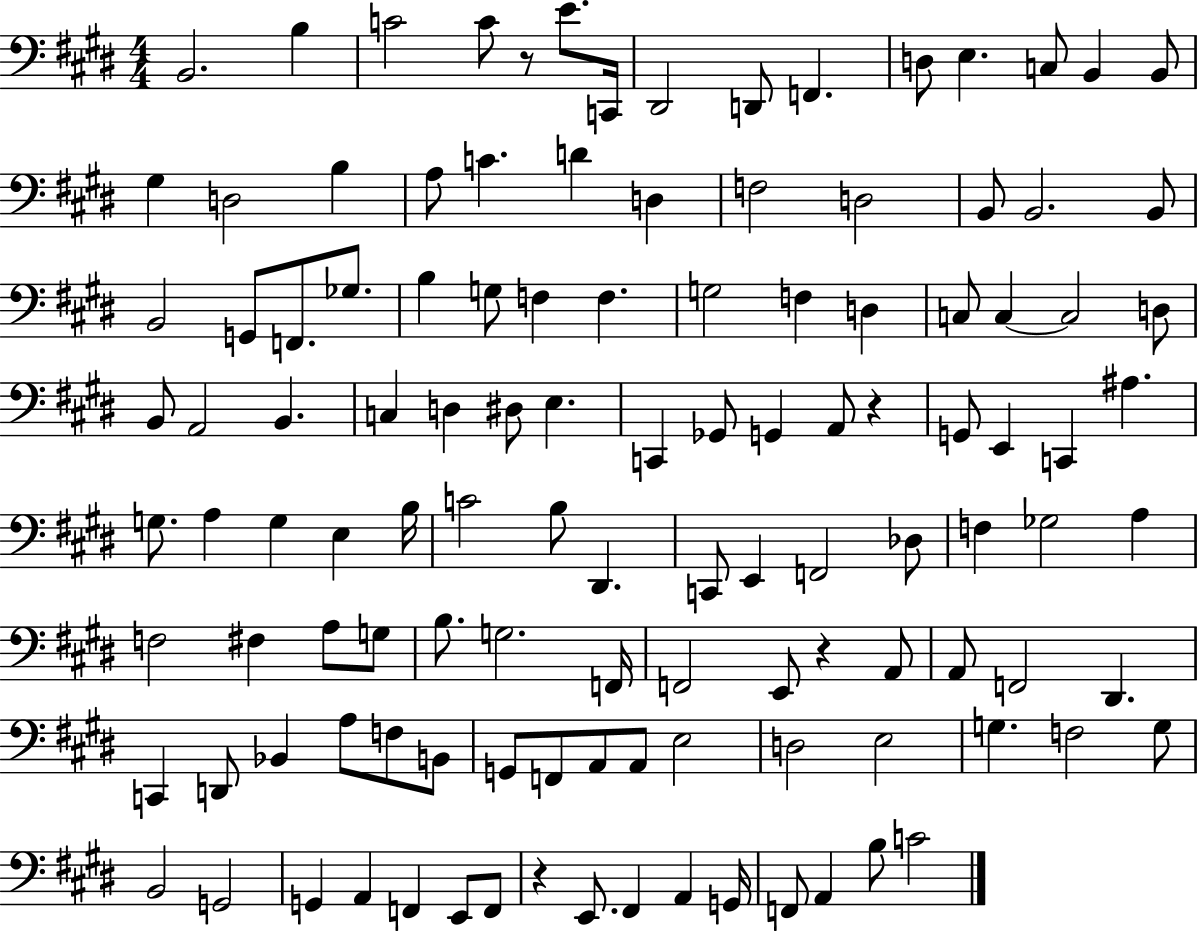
{
  \clef bass
  \numericTimeSignature
  \time 4/4
  \key e \major
  b,2. b4 | c'2 c'8 r8 e'8. c,16 | dis,2 d,8 f,4. | d8 e4. c8 b,4 b,8 | \break gis4 d2 b4 | a8 c'4. d'4 d4 | f2 d2 | b,8 b,2. b,8 | \break b,2 g,8 f,8. ges8. | b4 g8 f4 f4. | g2 f4 d4 | c8 c4~ c2 d8 | \break b,8 a,2 b,4. | c4 d4 dis8 e4. | c,4 ges,8 g,4 a,8 r4 | g,8 e,4 c,4 ais4. | \break g8. a4 g4 e4 b16 | c'2 b8 dis,4. | c,8 e,4 f,2 des8 | f4 ges2 a4 | \break f2 fis4 a8 g8 | b8. g2. f,16 | f,2 e,8 r4 a,8 | a,8 f,2 dis,4. | \break c,4 d,8 bes,4 a8 f8 b,8 | g,8 f,8 a,8 a,8 e2 | d2 e2 | g4. f2 g8 | \break b,2 g,2 | g,4 a,4 f,4 e,8 f,8 | r4 e,8. fis,4 a,4 g,16 | f,8 a,4 b8 c'2 | \break \bar "|."
}